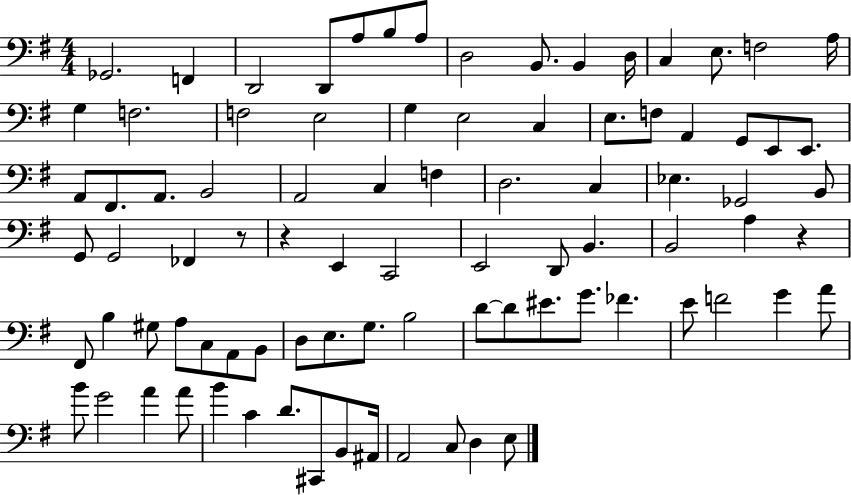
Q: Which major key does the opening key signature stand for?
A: G major